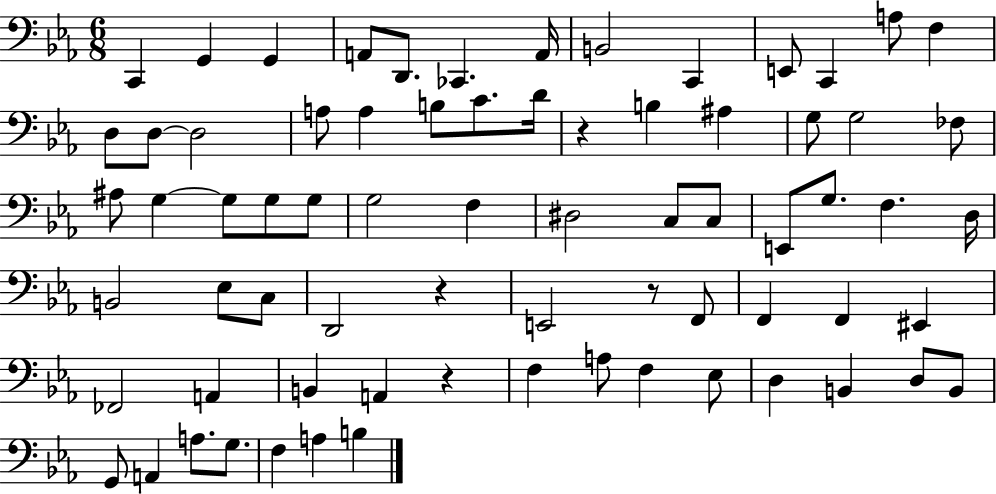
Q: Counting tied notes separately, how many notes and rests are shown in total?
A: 72